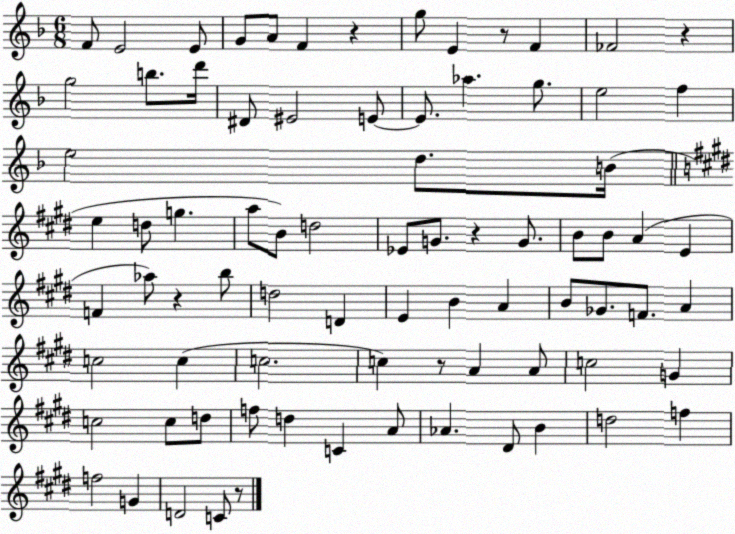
X:1
T:
M:6/8
L:1/8
K:F
F E4 E | G A F2 z2 | g E2 z F2 | _F4 z2 |
g4 =b3/2 d'/2 | ^D ^E4 =E- | E3/2 _a3 g3/2 | e4 f2 |
e4 d3/2 (=B/2 ||
K:E
e2 =d =g3 | a B) =d4 | _E =G3/2 z2 =G3/2 | B B (A2 E2 |
=F2 _a) z2 b | =d4 =D2 | E2 B2 A2 | B _G3/2 =F3/2 A2 |
=c4 (=c2 | =c6 | =c2) z A2 A | =c4 =G2 |
=c4 =c =d | =f =d2 =C2 A | _A3 D B2 | =d4 =f2 |
=f4 =G2 | =D4 =C z |]